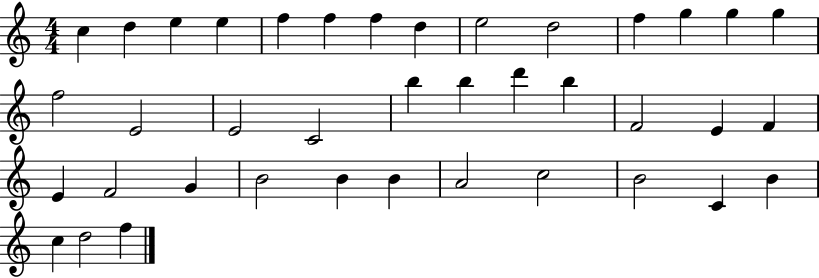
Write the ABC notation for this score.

X:1
T:
M:4/4
L:1/8
K:C
c2 d2 e2 e2 | f2 f2 f2 d2 | e4 d4 | f2 g2 g2 g2 |
f4 E4 | E4 C4 | b2 b2 d'2 b2 | F4 E2 F2 |
E2 F4 G2 | B4 B2 B2 | A4 c4 | B4 C2 B2 |
c2 d4 f2 |]